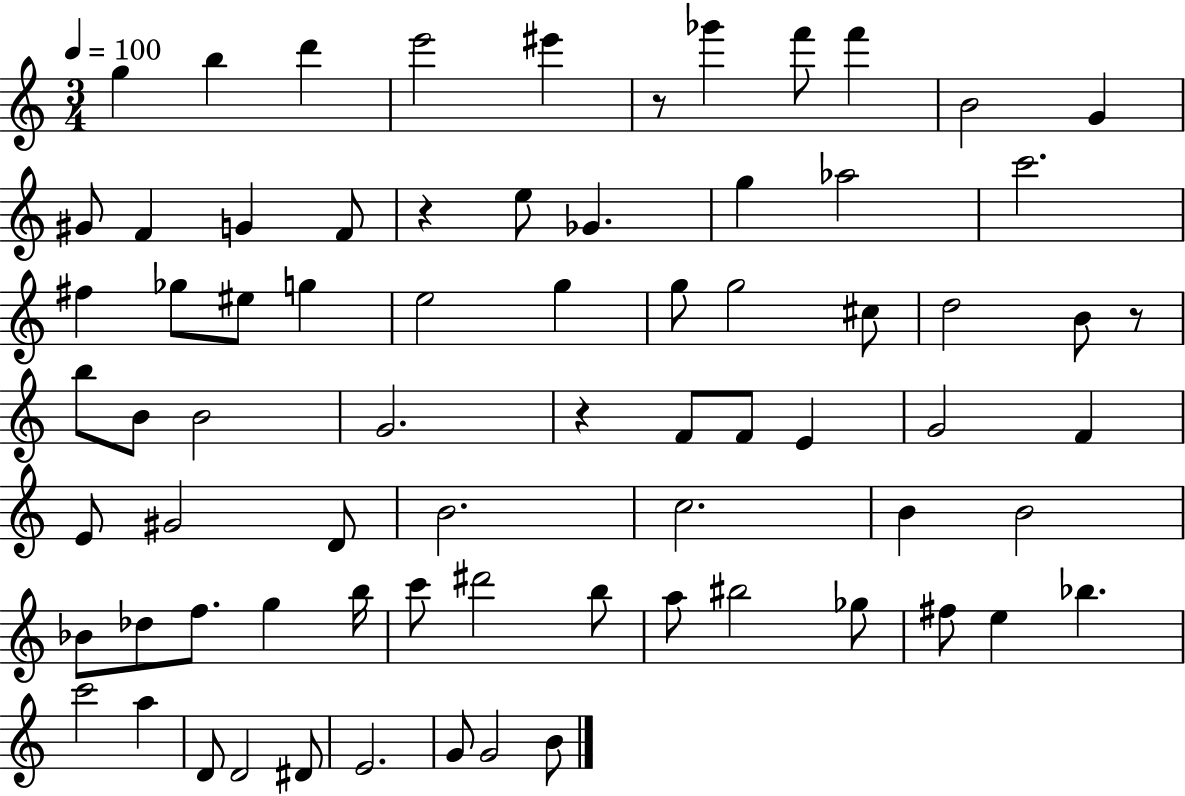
{
  \clef treble
  \numericTimeSignature
  \time 3/4
  \key c \major
  \tempo 4 = 100
  g''4 b''4 d'''4 | e'''2 eis'''4 | r8 ges'''4 f'''8 f'''4 | b'2 g'4 | \break gis'8 f'4 g'4 f'8 | r4 e''8 ges'4. | g''4 aes''2 | c'''2. | \break fis''4 ges''8 eis''8 g''4 | e''2 g''4 | g''8 g''2 cis''8 | d''2 b'8 r8 | \break b''8 b'8 b'2 | g'2. | r4 f'8 f'8 e'4 | g'2 f'4 | \break e'8 gis'2 d'8 | b'2. | c''2. | b'4 b'2 | \break bes'8 des''8 f''8. g''4 b''16 | c'''8 dis'''2 b''8 | a''8 bis''2 ges''8 | fis''8 e''4 bes''4. | \break c'''2 a''4 | d'8 d'2 dis'8 | e'2. | g'8 g'2 b'8 | \break \bar "|."
}